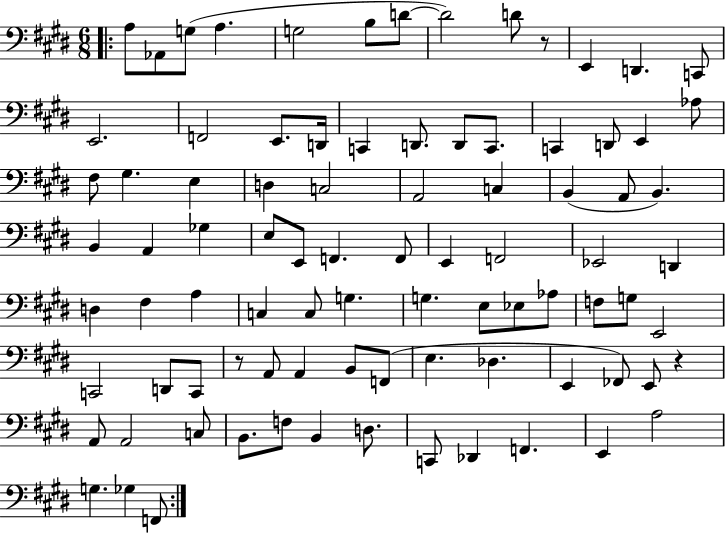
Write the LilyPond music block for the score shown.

{
  \clef bass
  \numericTimeSignature
  \time 6/8
  \key e \major
  \repeat volta 2 { \bar ".|:" a8 aes,8 g8( a4. | g2 b8 d'8~ | d'2) d'8 r8 | e,4 d,4. c,8 | \break e,2. | f,2 e,8. d,16 | c,4 d,8. d,8 c,8. | c,4 d,8 e,4 aes8 | \break fis8 gis4. e4 | d4 c2 | a,2 c4 | b,4( a,8 b,4.) | \break b,4 a,4 ges4 | e8 e,8 f,4. f,8 | e,4 f,2 | ees,2 d,4 | \break d4 fis4 a4 | c4 c8 g4. | g4. e8 ees8 aes8 | f8 g8 e,2 | \break c,2 d,8 c,8 | r8 a,8 a,4 b,8 f,8( | e4. des4. | e,4 fes,8) e,8 r4 | \break a,8 a,2 c8 | b,8. f8 b,4 d8. | c,8 des,4 f,4. | e,4 a2 | \break g4. ges4 f,8 | }
}